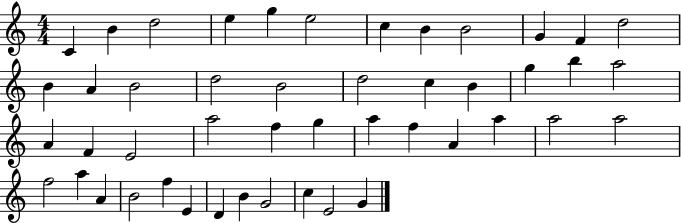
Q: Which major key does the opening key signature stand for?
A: C major